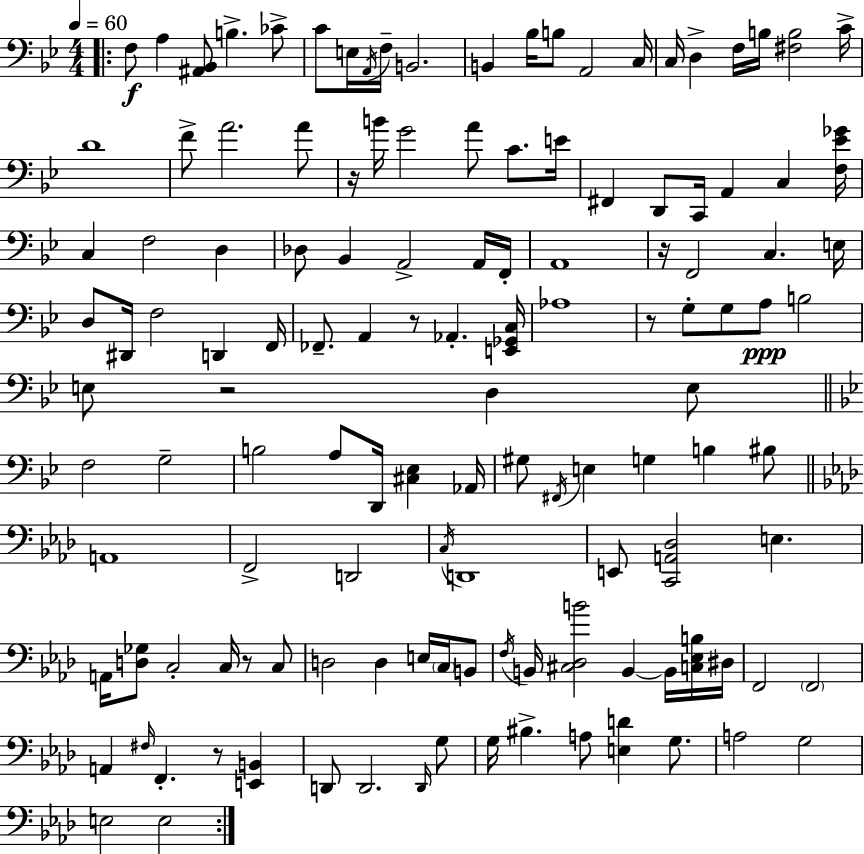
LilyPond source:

{
  \clef bass
  \numericTimeSignature
  \time 4/4
  \key bes \major
  \tempo 4 = 60
  \repeat volta 2 { \bar ".|:" f8\f a4 <ais, bes,>8 b4.-> ces'8-> | c'8 e16 \acciaccatura { a,16 } f16-- b,2. | b,4 bes16 b8 a,2 c16 | c16 d4-> f16 b16 <fis b>2 c'16-> | \break d'1 | f'8-> a'2. a'8 | r16 b'16 g'2 a'8 c'8. e'16 | fis,4 d,8 c,16 a,4 c4 <f ees' ges'>16 | \break c4 f2 d4 | des8 bes,4 a,2-> a,16 f,16-. | a,1 | r16 f,2 c4. e16 | \break d8 dis,16 f2 d,4 f,16 | fes,8.-- a,4 r8 aes,4.-. <e, ges, c>16 | aes1 | r8 g8-. g8 a8\ppp b2 | \break e8 r2 d4 e8 | \bar "||" \break \key bes \major f2 g2-- | b2 a8 d,16 <cis ees>4 aes,16 | gis8 \acciaccatura { fis,16 } e4 g4 b4 bis8 | \bar "||" \break \key aes \major a,1 | f,2-> d,2 | \acciaccatura { c16 } d,1 | e,8 <c, a, des>2 e4. | \break a,16 <d ges>8 c2-. c16 r8 c8 | d2 d4 e16 \parenthesize c16 b,8 | \acciaccatura { f16 } b,16 <cis des b'>2 b,4~ b,16 <c ees b>16 dis16 | f,2 \parenthesize f,2 | \break a,4 \grace { fis16 } f,4.-. r8 <e, b,>4 | d,8 d,2. \grace { d,16 } g8 | g16 bis4.-> a8 <e d'>4 g8. | a2 g2 | \break e2 e2 | }
}